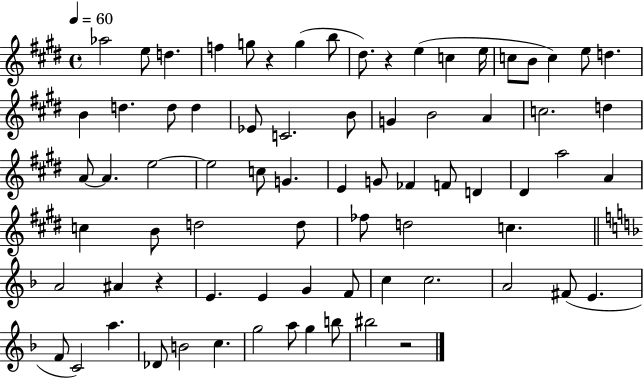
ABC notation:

X:1
T:
M:C
L:1/8
Q:1/4=60
K:E
_a4 e =d3 | =f2 =g z2 (=g2 b | d3/2) z2 (e2 =c2 e/2 | =c B =c2) e =d3 |
B2 =d3 =d =d2 | _E =C6 B | =G2 B4 A2 | =c6 =d2 |
A- A3 e4- | e4 =c =G3 | E2 =G _F2 =F =D2 | D2 a4 A2 |
=c2 B =d4 =d | _f =d4 =c3 ||
K:F
A4 ^A2 z2 | E3 E2 G2 F | c2 c6 | A4 (^F E3 |
F C4) a3 | _D =B4 c3 | g4 a g2 =b | ^b4 z4 |]